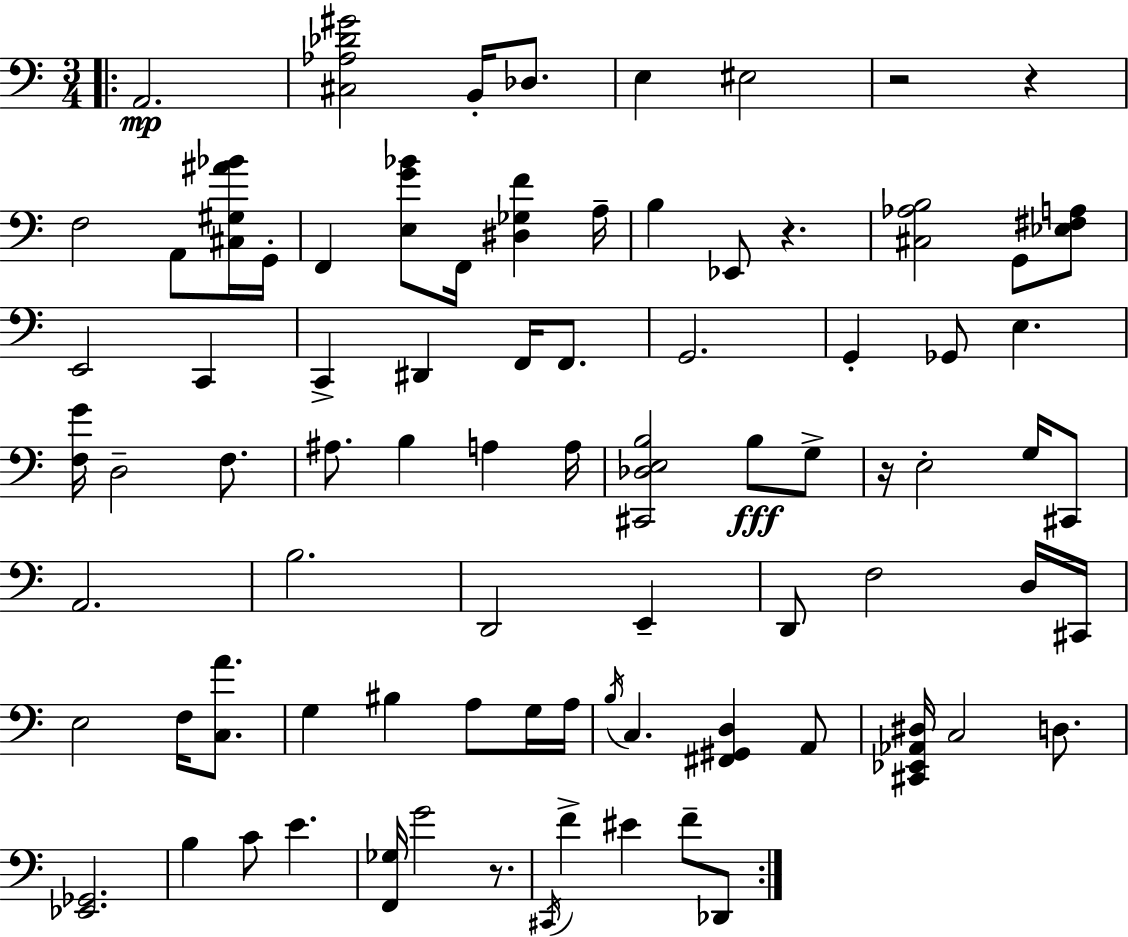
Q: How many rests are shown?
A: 5